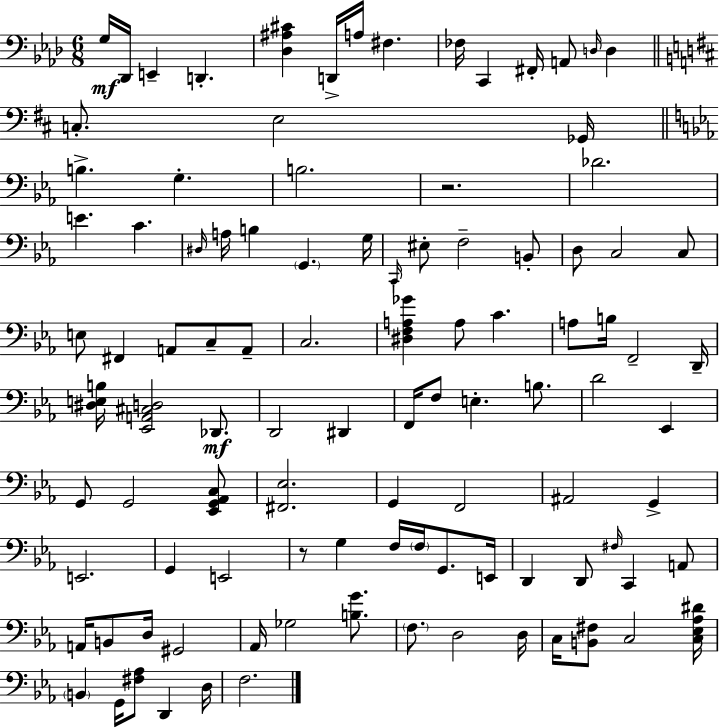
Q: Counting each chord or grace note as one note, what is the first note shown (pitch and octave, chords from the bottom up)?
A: G3